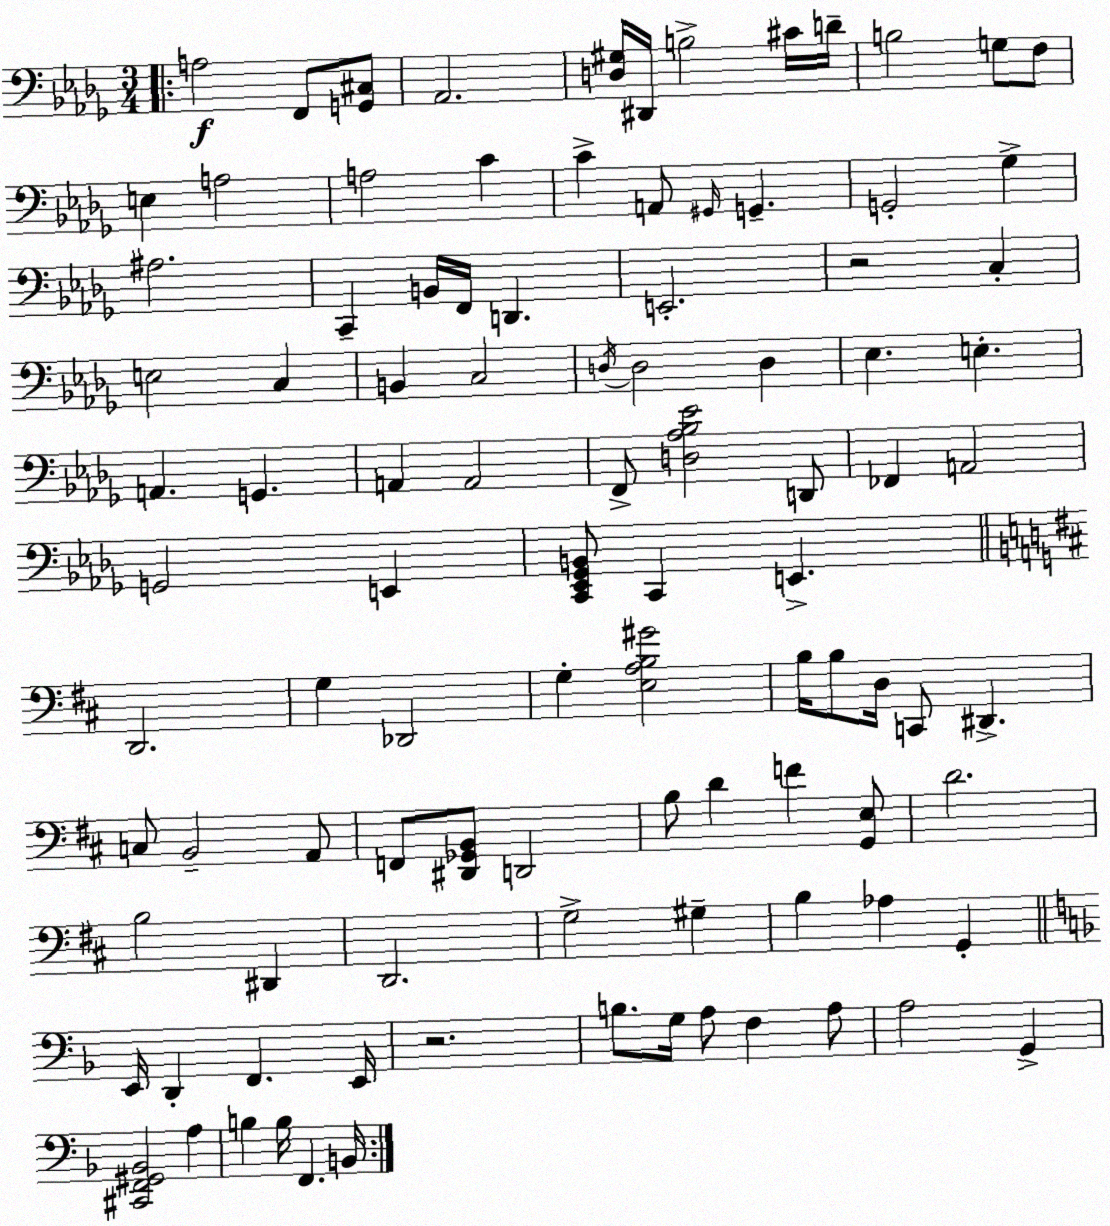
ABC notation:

X:1
T:
M:3/4
L:1/8
K:Bbm clef=bass
|: !f!=A,4 F,, [=G,,^C,] | A,,6 | [=D,^G,]/2 ^D,,/2 !accent!=B,4 ^C/2 !tenuto!=D/2 | =B,4 =G, F, |
=E,2 =A,4 | =A,4 C2 | !accent!C2 =A,, {^G,,/2} !tenuto!=G,,3 | .=G,,4 !accent!_G,2 |
^A,6 | !tenuto!C,,2 =B,,/2 F,,/2 =D,,3 | .=E,,6 | z4 .C,2 |
=E,4 C,2 | =B,,2 C,4 | {/=D,/2} =D,4 =D,2 | E,3 .=E,3 |
=A,,3 =G,,3 | =A,,2 =A,,4 | !accent!F,, [=D,A,B,E]4 =D,, | _F,,2 =A,,4 |
=G,,4 =E,,2 | [C,,E,,G,,=B,,] C,,2 !accent!=E,,3 ||
K:Bm clef=bass
D,,6 | G,2 _D,,4 | .G,2 [E,A,B,^G]4 | B,/2 B, D,/2 =C,, !accent!^D,,3 |
=C, !tenuto!B,,4 A,, | =F,, [^D,,_G,,B,,] =D,,4 | B, D2 =F2 [G,,E,] | D6 |
B,4 ^D,,2 | D,,6 | !accent!G,4 !tenuto!^G,2 | B,2 _A,2 .G,,2 ||
K:F clef=bass
E,,/2 .D,,2 F,,3 E,,/2 | z6 | =B,3/2 G,/2 A, F,2 A, | A,4 !accent!G,,2 |
[^C,,F,,^G,,B,,]4 A,2 | =B,2 =B,/2 F,,3 =B,,/2 :|